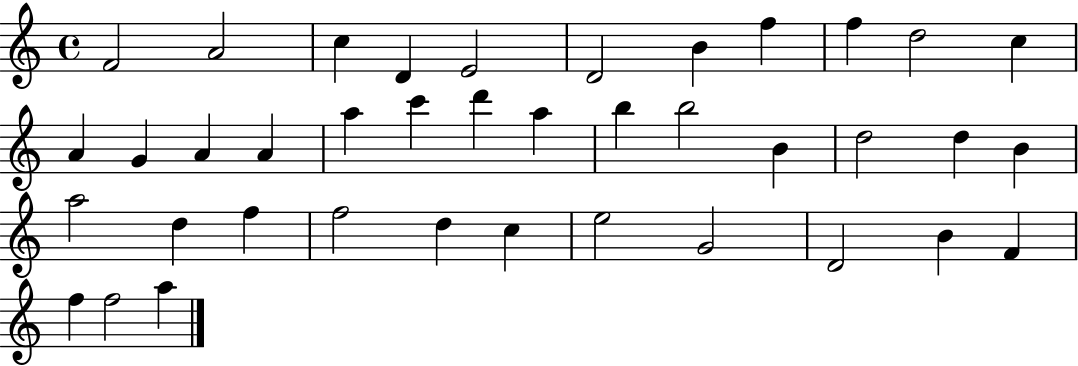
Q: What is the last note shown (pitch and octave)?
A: A5